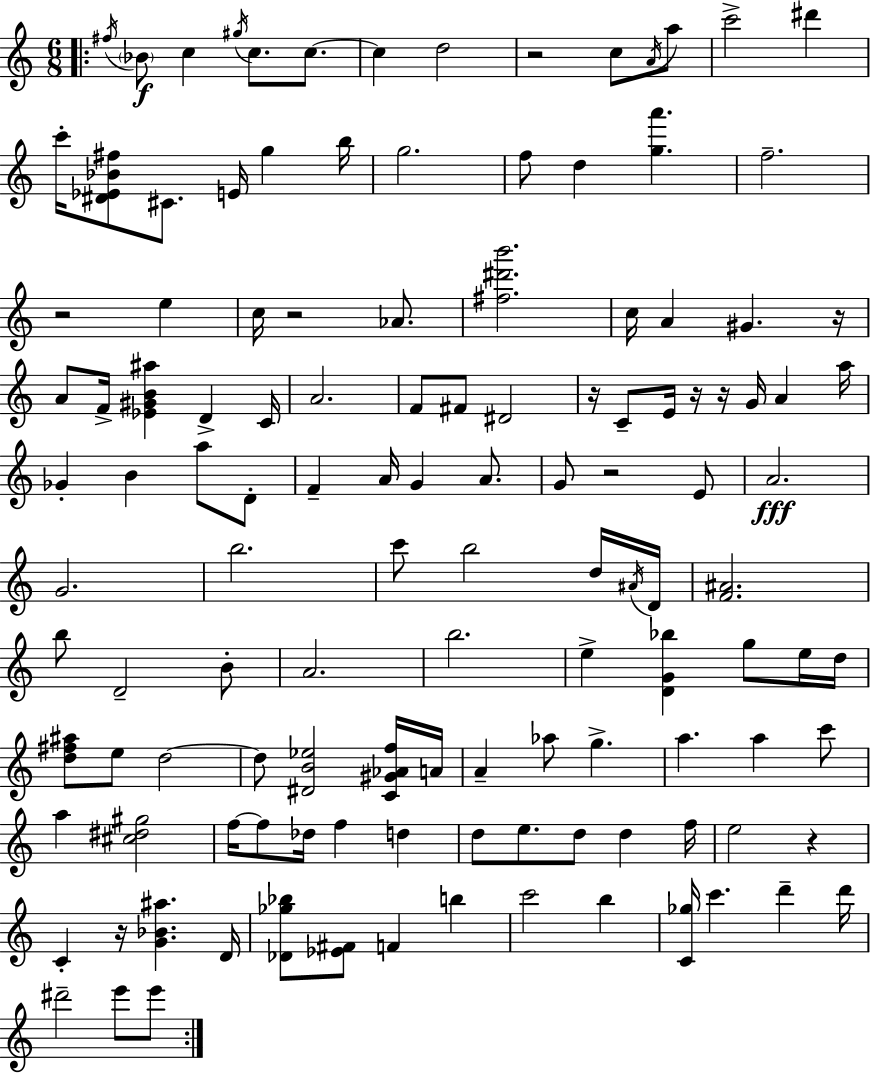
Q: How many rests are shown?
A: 10